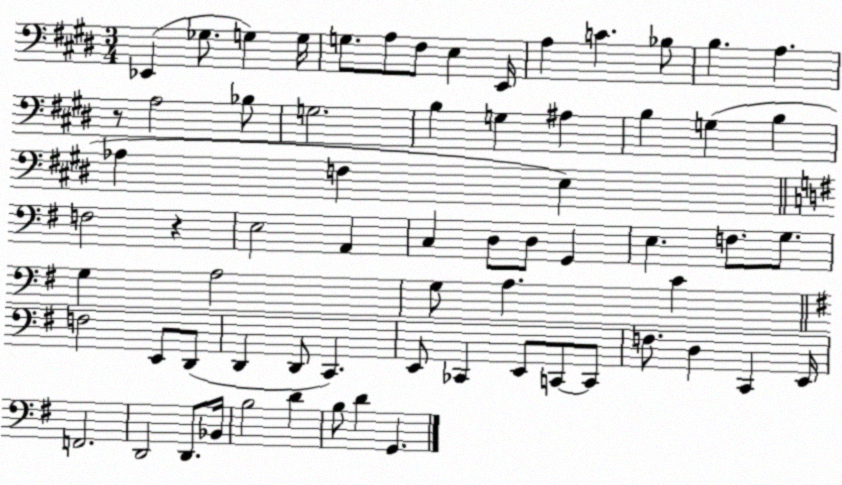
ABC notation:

X:1
T:
M:3/4
L:1/8
K:E clef=bass
(_E,,2 _G,3/2 =G,2) =G,/2 | =G,3/2 A, F, E,2 E,,/2 | A,2 =C3 _B, | B,3 A,3 |
z A,4 _B, | =G,6 | B,2 =G,2 ^A,2 | B,2 (=G,2 B,2 |
_A,2 =F,2 E,2) ||
K:G clef=bass
=F,4 z2 | E,4 A,,2 | C,2 D, D, G,,2 | E,3 =F,3/2 G,3/2 |
G,2 A,4 | G, A,3 C2 ||
K:G clef=bass
=F,4 E,, (D,, | D,,2 D,, C,,3) | E,, _C,,2 E,, =C,,- =C,, | =F,3/2 D,2 C,,2 E,,/2 |
=F,,6 | D,,4 D,,3/2 _B,,/2 | B,4 D2 | B, D2 G,,3 |]